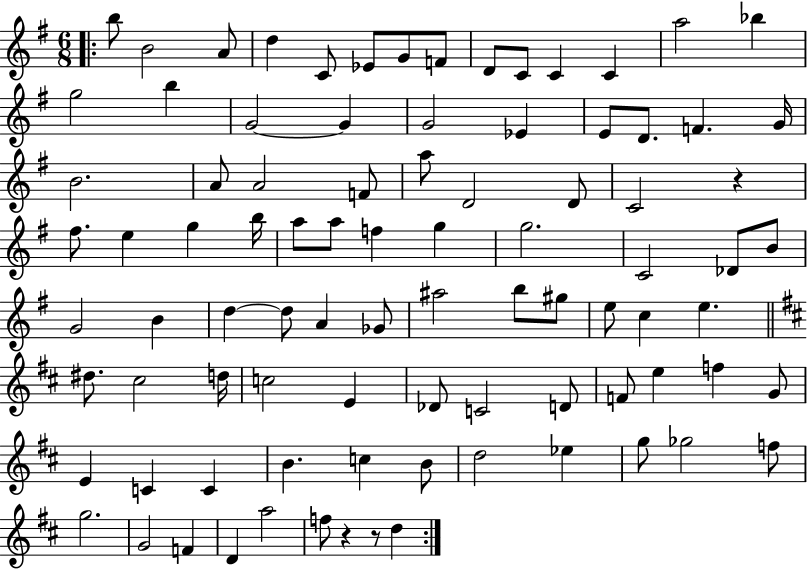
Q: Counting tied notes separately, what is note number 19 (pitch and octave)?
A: G4